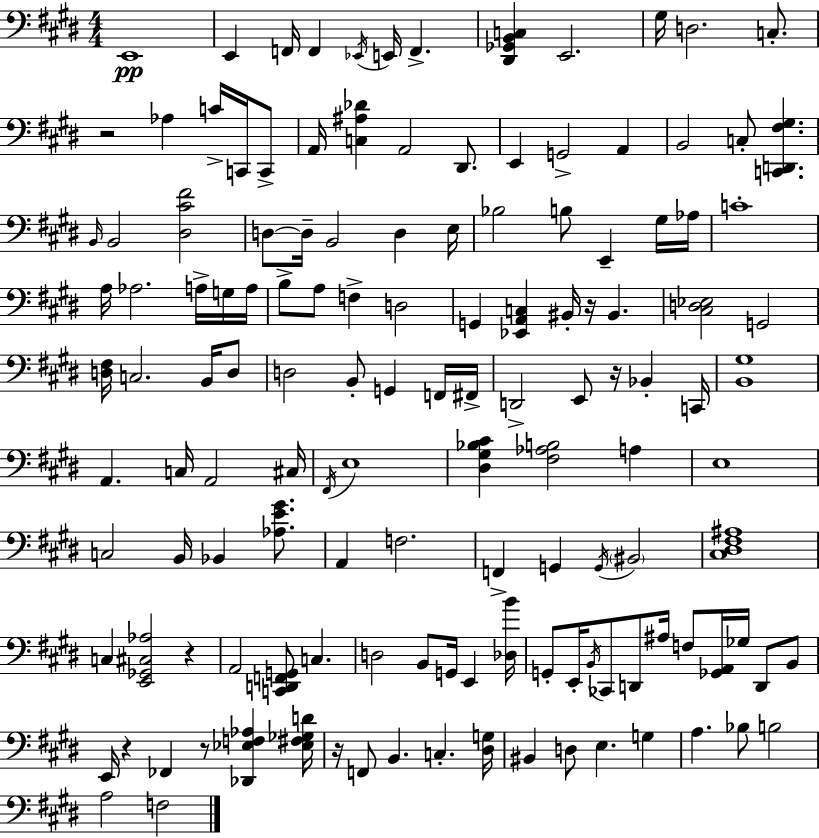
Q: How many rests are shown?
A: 7